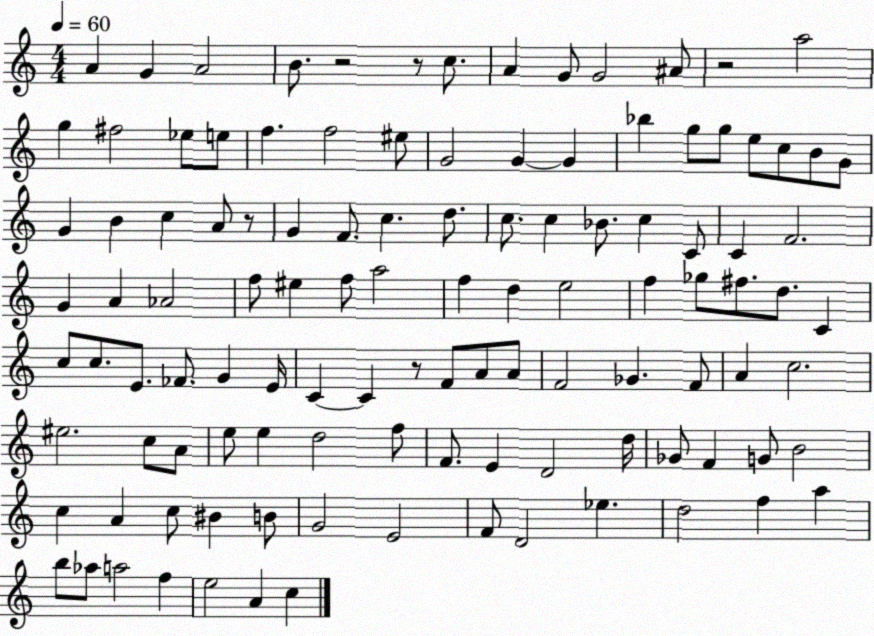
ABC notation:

X:1
T:
M:4/4
L:1/8
Q:1/4=60
K:C
A2 G2 A4 | B3/2 z4 z c3/2 | A2 G G4 ^A | z4 a4 |
g2 ^f4 _e =e | f3 f4 ^e | G4 G2- G2 | _b2 g g e c =B G |
G2 B2 c2 A z | G2 F3/2 c3 d3/2 | c3/2 c2 _B3/2 c2 C | C2 F6 |
G2 A2 _A4 | f ^e2 f a4 | f2 d2 e4 | f2 _g ^f3/2 d3/2 C2 |
c c3/2 E3/2 _F3/2 G2 E/2 | C2- C2 z F A A | F4 _G3 F | A2 c6 |
^e6 c A | e e2 d4 f | F3/2 E2 D4 d/2 | _G F2 =G B4 |
c2 A2 c ^B2 =B | G4 E4 | F D4 _e3 | d4 f2 a2 |
b _a =a4 f2 | e4 A2 c2 |]